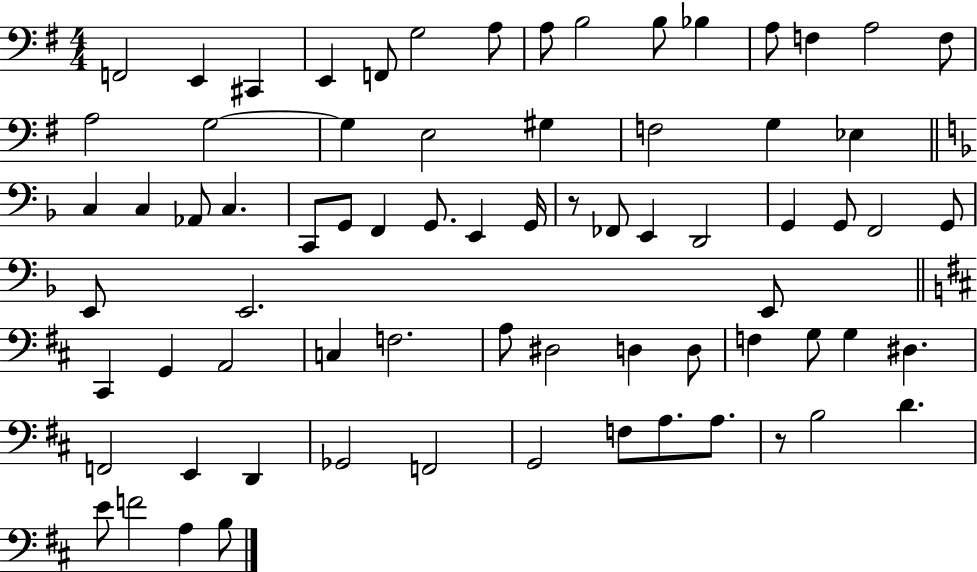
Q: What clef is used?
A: bass